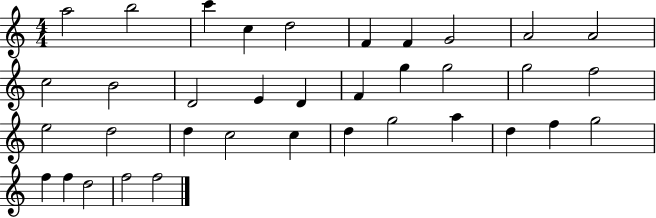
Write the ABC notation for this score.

X:1
T:
M:4/4
L:1/8
K:C
a4 b4 | c'2 c2 d4 | F2 F2 G4 | A4 A4 |
c4 B4 | D4 E2 D2 | F2 g2 g4 | g4 f4 |
e4 d4 | d2 c4 c2 | d2 g4 a2 | d2 f2 g4 |
f2 f2 d4 | f4 f4 |]